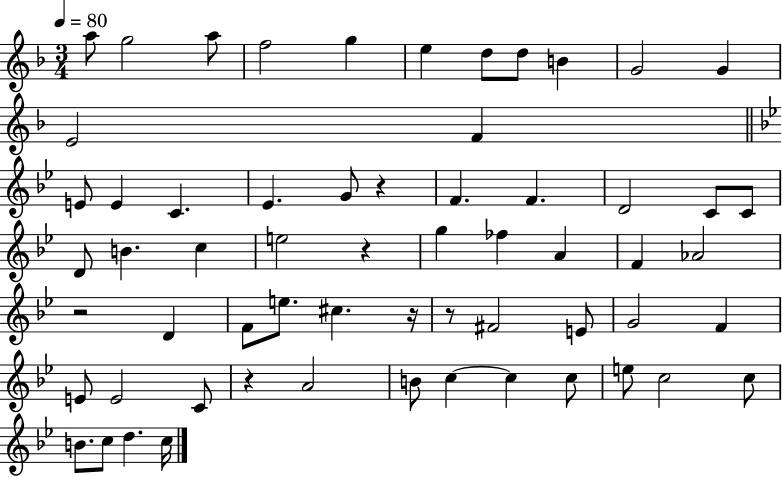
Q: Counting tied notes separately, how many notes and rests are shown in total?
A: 61